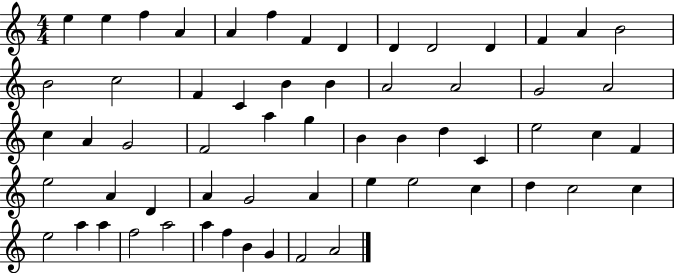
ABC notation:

X:1
T:
M:4/4
L:1/8
K:C
e2 e2 f2 A2 | A2 f2 F2 D2 | D2 D4 D2 | F2 A2 B4 |
B4 c4 | F2 C2 B2 B2 | A4 A4 | G4 A4 |
c2 A2 G4 | F4 a2 g2 | B2 B2 d2 C2 | e4 c2 F2 |
e4 A2 D2 | A2 G4 A2 | e2 e4 c2 | d2 c4 c2 |
e4 a2 a2 | f4 a4 | a2 f2 B2 G2 | F4 A4 |]